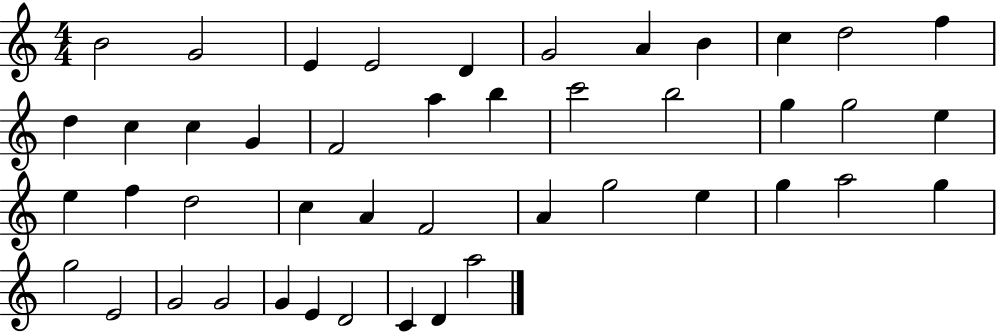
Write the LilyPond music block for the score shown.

{
  \clef treble
  \numericTimeSignature
  \time 4/4
  \key c \major
  b'2 g'2 | e'4 e'2 d'4 | g'2 a'4 b'4 | c''4 d''2 f''4 | \break d''4 c''4 c''4 g'4 | f'2 a''4 b''4 | c'''2 b''2 | g''4 g''2 e''4 | \break e''4 f''4 d''2 | c''4 a'4 f'2 | a'4 g''2 e''4 | g''4 a''2 g''4 | \break g''2 e'2 | g'2 g'2 | g'4 e'4 d'2 | c'4 d'4 a''2 | \break \bar "|."
}